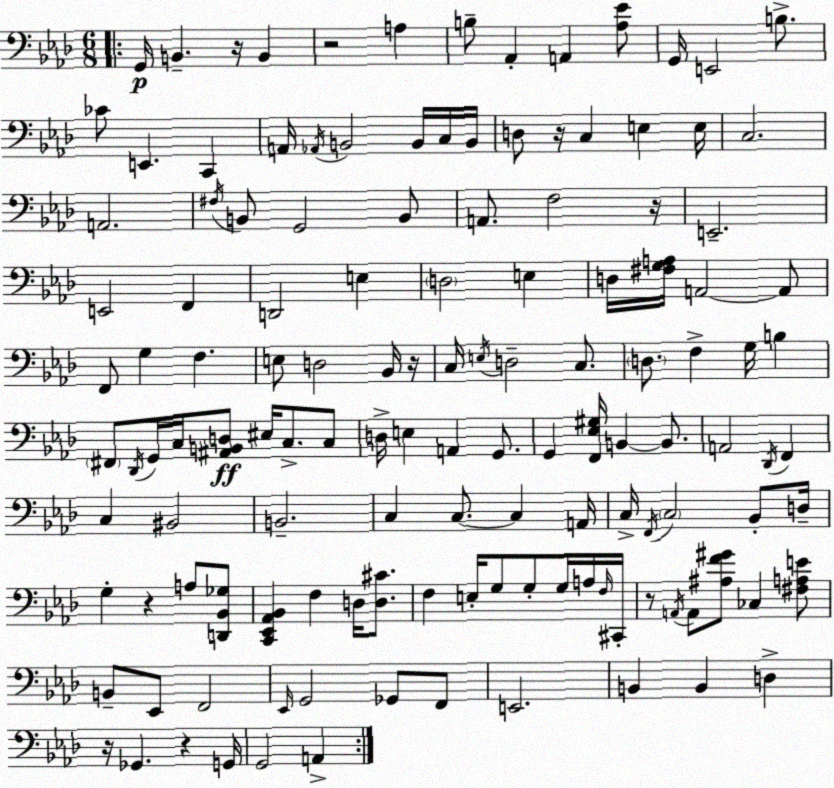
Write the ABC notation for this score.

X:1
T:
M:6/8
L:1/8
K:Ab clef=bass
|: !p!G,,/2 !tenuto!=B,,3 z/2 =B,,2 | z4 =A,2 | !tenuto!=B, .A,,2 =A,,2 [_A,E] | G,,/2 =E,,4 !accent!=B,3/2 |
_C =E,,3 =C,,2 | =A,,/2 {/_A,,/2} =B,,4 =B,,/2 C,/2 =B,,/2 | =D, z/2 C,2 =E,2 =E,/2 | C,6 |
=A,,6 | {/^F,/2} =B,, G,,4 =B,, | =A,,3/2 F,4 z/2 | !tenuto!=E,,6 |
=E,,4 F,,2 | =D,,4 =E,2 | =D,4 =E,2 | =D,/2 [^F,G,=A,]/2 =A,,4- =A,, |
F,, G,2 F,3 | =E, =D,4 B,,/2 z/2 | C,/2 {/=E,/2} !tenuto!=D,4 C,3/2 | =D,3/2 !accent!F,2 G,/2 =B,2 |
^F,, {/D,,/2} G,,/2 C,/2 !ff![^A,,=B,,=D,] ^E,/2 !accent!C,3/2 C, | !accent!=D,/2 =E,2 =A,,2 G,,3/2 | G,,2 [F,,E,^G,]/2 =B,,2- =B,,3/2 | =A,,4 {/D,,/2} F,,2 |
C,2 ^B,,4 | !tenuto!=B,,6 | C,2 C,3/2- C,2 =A,,/2 | !accent!C,/2 {/F,,/2} C,4 .B,, !tenuto!=D,/2 |
.G,2 z2 =A, [=D,,B,,_G,] | [C,,E,,A,,B,,]2 F,2 =D,/2 [=D,^C]3/2 | F,2 .=E,/2 G, .G, G,/2 =A,/2 {F,/2} .^C,,/2 | z {/=A,,/2} =A,, [^A,F^G] _C,2 [^F,=A,=E] |
!tenuto!=B,, E,, F,,4 | {E,,/2} G,,4 _G,, F,, | =E,,6 | =B,,2 =B,,2 !accent!=D,2 |
z/2 _G,,3 z2 =G,,/2 | G,,4 !accent!=A,,2 :|